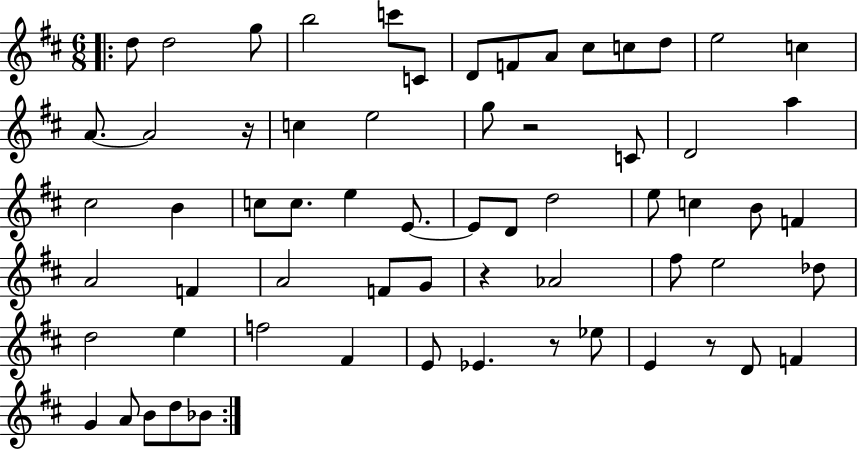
D5/e D5/h G5/e B5/h C6/e C4/e D4/e F4/e A4/e C#5/e C5/e D5/e E5/h C5/q A4/e. A4/h R/s C5/q E5/h G5/e R/h C4/e D4/h A5/q C#5/h B4/q C5/e C5/e. E5/q E4/e. E4/e D4/e D5/h E5/e C5/q B4/e F4/q A4/h F4/q A4/h F4/e G4/e R/q Ab4/h F#5/e E5/h Db5/e D5/h E5/q F5/h F#4/q E4/e Eb4/q. R/e Eb5/e E4/q R/e D4/e F4/q G4/q A4/e B4/e D5/e Bb4/e